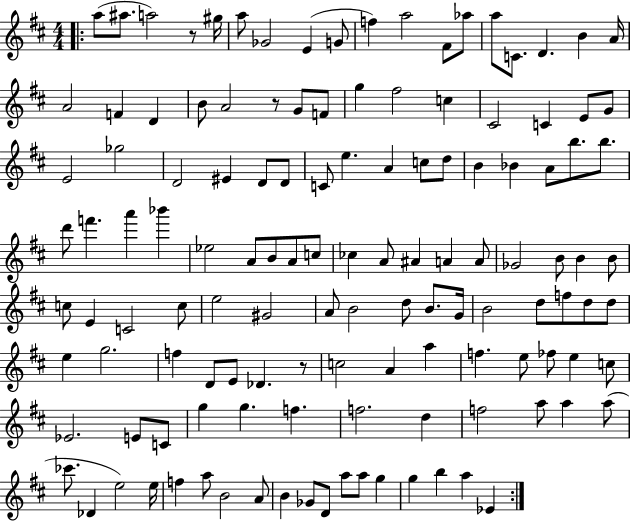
{
  \clef treble
  \numericTimeSignature
  \time 4/4
  \key d \major
  \repeat volta 2 { \bar ".|:" a''8( ais''8. a''2) r8 gis''16 | a''8 ges'2 e'4( g'8 | f''4) a''2 fis'8 aes''8 | a''8 c'8. d'4. b'4 a'16 | \break a'2 f'4 d'4 | b'8 a'2 r8 g'8 f'8 | g''4 fis''2 c''4 | cis'2 c'4 e'8 g'8 | \break e'2 ges''2 | d'2 eis'4 d'8 d'8 | c'8 e''4. a'4 c''8 d''8 | b'4 bes'4 a'8 b''8. b''8. | \break d'''8 f'''4. a'''4 bes'''4 | ees''2 a'8 b'8 a'8 c''8 | ces''4 a'8 ais'4 a'4 a'8 | ges'2 b'8 b'4 b'8 | \break c''8 e'4 c'2 c''8 | e''2 gis'2 | a'8 b'2 d''8 b'8. g'16 | b'2 d''8 f''8 d''8 d''8 | \break e''4 g''2. | f''4 d'8 e'8 des'4. r8 | c''2 a'4 a''4 | f''4. e''8 fes''8 e''4 c''8 | \break ees'2. e'8 c'8 | g''4 g''4. f''4. | f''2. d''4 | f''2 a''8 a''4 a''8( | \break ces'''8. des'4 e''2) e''16 | f''4 a''8 b'2 a'8 | b'4 ges'8 d'8 a''8 a''8 g''4 | g''4 b''4 a''4 ees'4 | \break }
}